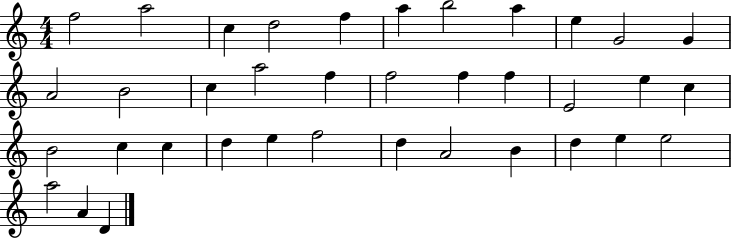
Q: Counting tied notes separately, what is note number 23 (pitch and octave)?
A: B4